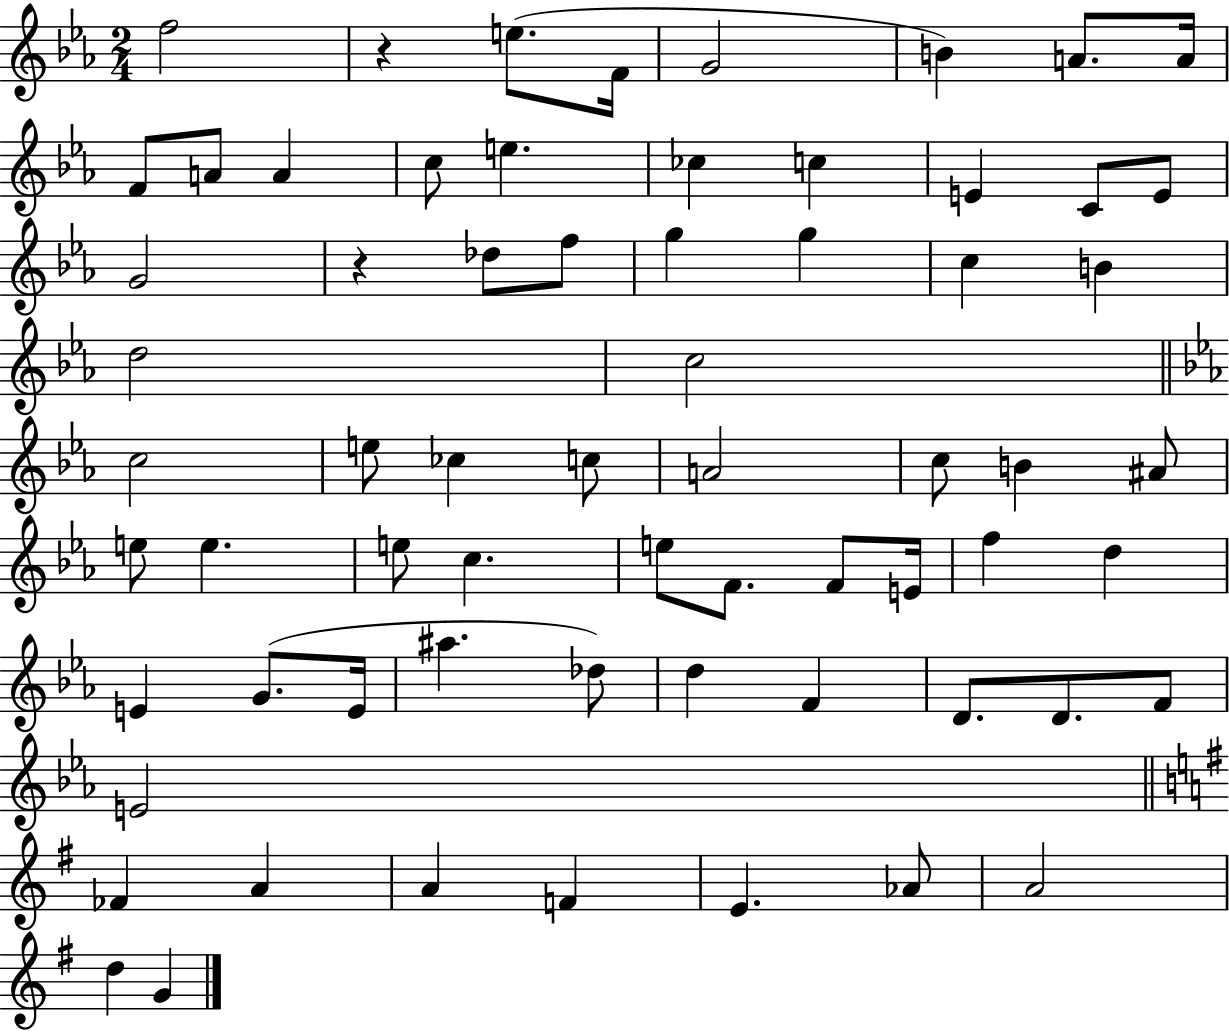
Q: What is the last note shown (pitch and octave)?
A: G4